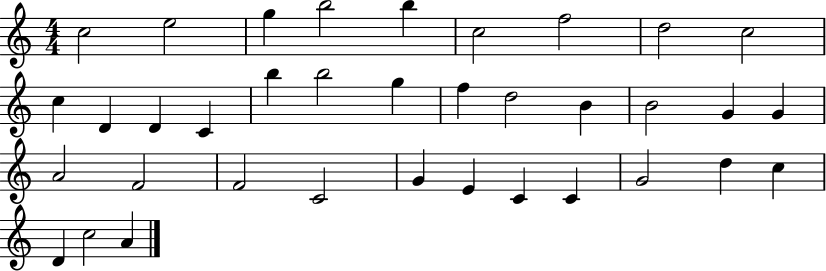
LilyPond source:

{
  \clef treble
  \numericTimeSignature
  \time 4/4
  \key c \major
  c''2 e''2 | g''4 b''2 b''4 | c''2 f''2 | d''2 c''2 | \break c''4 d'4 d'4 c'4 | b''4 b''2 g''4 | f''4 d''2 b'4 | b'2 g'4 g'4 | \break a'2 f'2 | f'2 c'2 | g'4 e'4 c'4 c'4 | g'2 d''4 c''4 | \break d'4 c''2 a'4 | \bar "|."
}